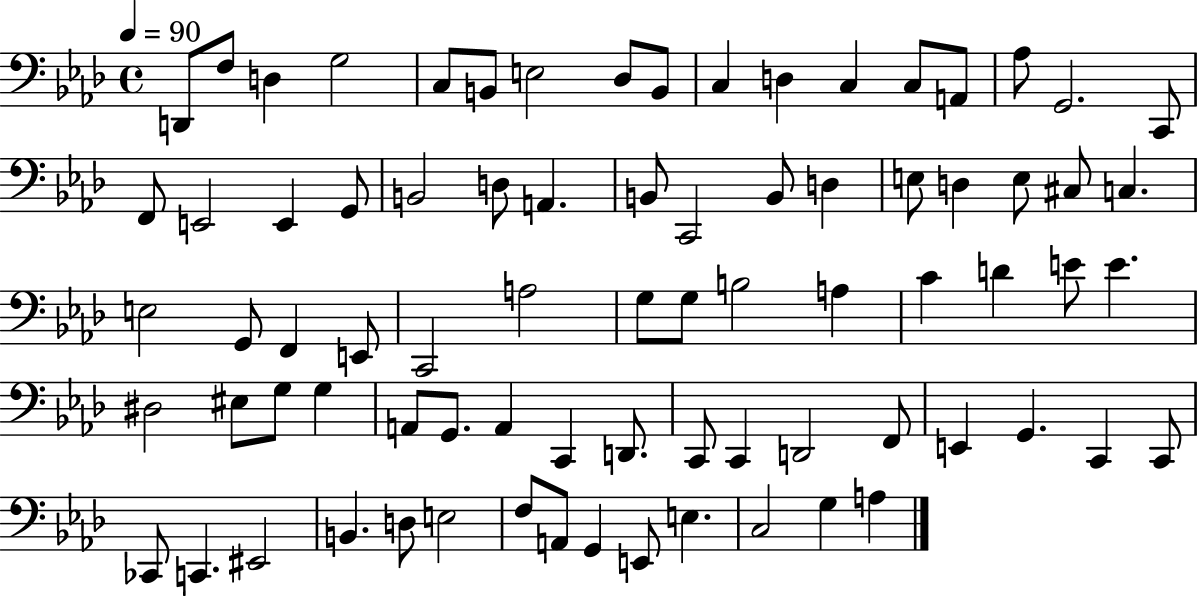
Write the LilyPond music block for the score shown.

{
  \clef bass
  \time 4/4
  \defaultTimeSignature
  \key aes \major
  \tempo 4 = 90
  d,8 f8 d4 g2 | c8 b,8 e2 des8 b,8 | c4 d4 c4 c8 a,8 | aes8 g,2. c,8 | \break f,8 e,2 e,4 g,8 | b,2 d8 a,4. | b,8 c,2 b,8 d4 | e8 d4 e8 cis8 c4. | \break e2 g,8 f,4 e,8 | c,2 a2 | g8 g8 b2 a4 | c'4 d'4 e'8 e'4. | \break dis2 eis8 g8 g4 | a,8 g,8. a,4 c,4 d,8. | c,8 c,4 d,2 f,8 | e,4 g,4. c,4 c,8 | \break ces,8 c,4. eis,2 | b,4. d8 e2 | f8 a,8 g,4 e,8 e4. | c2 g4 a4 | \break \bar "|."
}